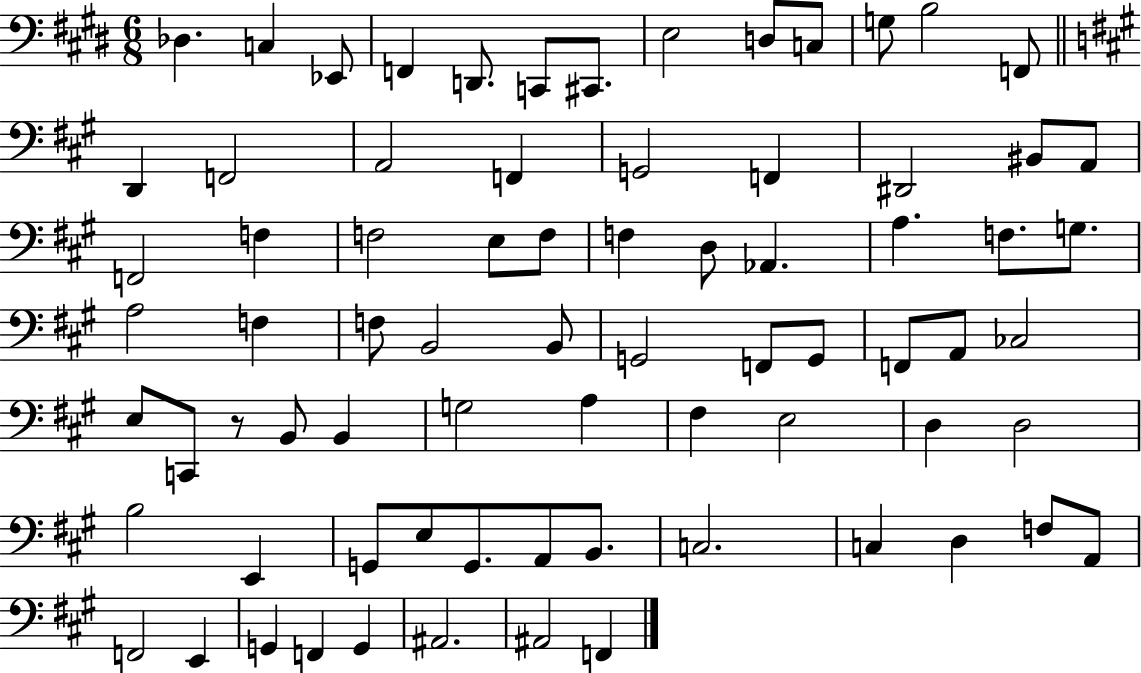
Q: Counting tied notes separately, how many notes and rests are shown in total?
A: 75